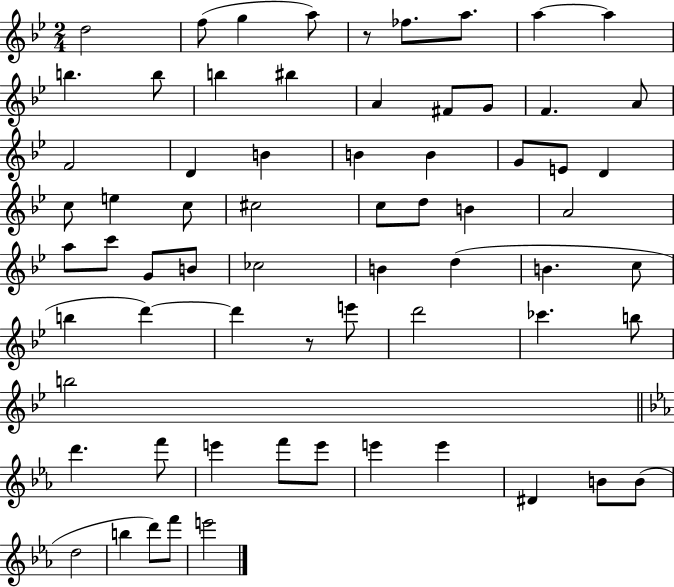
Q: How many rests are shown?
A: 2